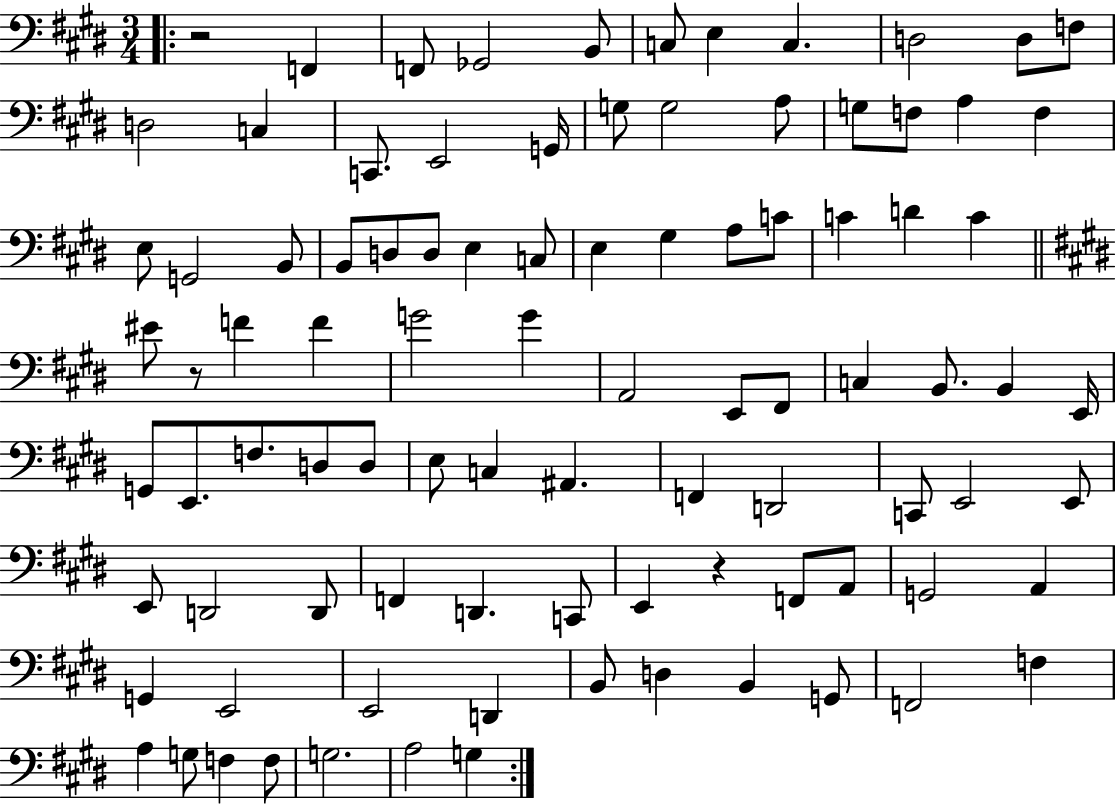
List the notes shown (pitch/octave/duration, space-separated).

R/h F2/q F2/e Gb2/h B2/e C3/e E3/q C3/q. D3/h D3/e F3/e D3/h C3/q C2/e. E2/h G2/s G3/e G3/h A3/e G3/e F3/e A3/q F3/q E3/e G2/h B2/e B2/e D3/e D3/e E3/q C3/e E3/q G#3/q A3/e C4/e C4/q D4/q C4/q E#4/e R/e F4/q F4/q G4/h G4/q A2/h E2/e F#2/e C3/q B2/e. B2/q E2/s G2/e E2/e. F3/e. D3/e D3/e E3/e C3/q A#2/q. F2/q D2/h C2/e E2/h E2/e E2/e D2/h D2/e F2/q D2/q. C2/e E2/q R/q F2/e A2/e G2/h A2/q G2/q E2/h E2/h D2/q B2/e D3/q B2/q G2/e F2/h F3/q A3/q G3/e F3/q F3/e G3/h. A3/h G3/q